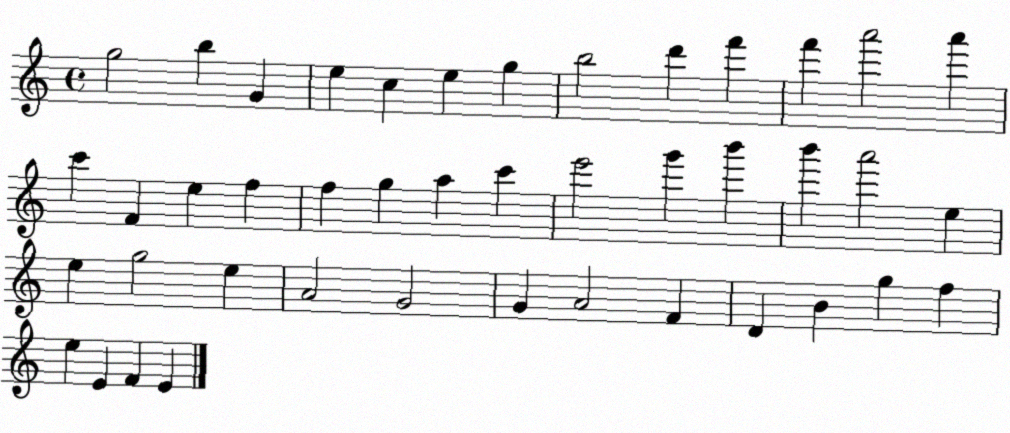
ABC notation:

X:1
T:
M:C
L:1/8
K:C
g4 b2 G2 | e2 c2 e2 g2 | b4 d'2 f'2 | f'2 a'4 a'2 |
c'2 F2 e2 f2 | f2 g2 a2 c'2 | e'4 g'2 b'2 | b'2 a'4 e2 |
e2 g4 e2 | A4 G4 | G2 A4 F2 | D2 B2 g2 f2 |
e2 E2 F2 E2 |]